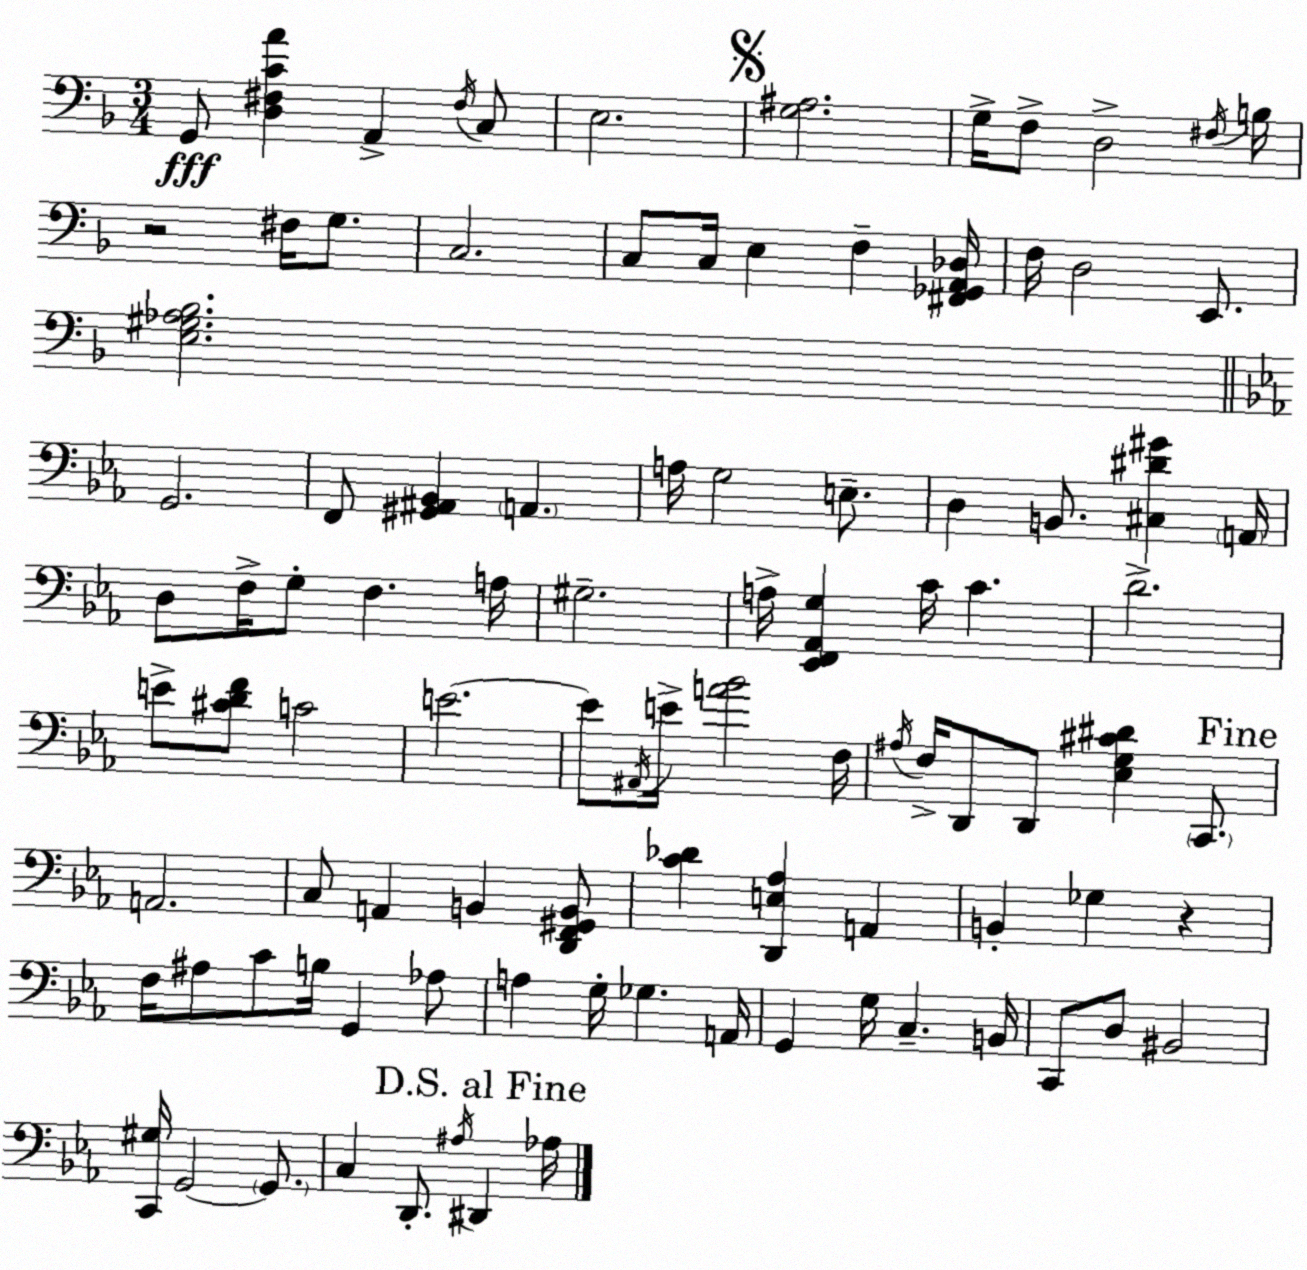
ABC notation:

X:1
T:
M:3/4
L:1/8
K:F clef=bass
!fff!G,, [D,^F,CA]2 !accent!A,,2 {/^F,/2} C, | E,6 !segno!| [G,^A,]6 | !accent!G,/2 !accent!F, !accent!D,4 {/^F,/2} =B,/2 |
z4 ^F,/2 G,3/2 | C,6 | C, C,/2 E,2 !tenuto!F,2 [^F,,_G,,A,,_D,]/2 | F,/2 D,4 E,,3/2 |
[E,^G,_A,B,]6 ||
K:Cm clef=bass
G,,6 | F,, [^G,,^A,,B,,]2 =A,,3 | =A,/2 G,4 !tenuto!=E,3/2 | D,2 =B,,3/2 [^C,^D^G]2 =A,,/2 |
D, !accent!F,/2 .G, F,3 =A,/2 | !tenuto!^G,6 | !accent!=A,/2 [E,,F,,_A,,G,]2 C/2 C3 | !accent!D6 |
!accent!=E [^CDF] =C4 | =E6- | =E {/^A,,/2} !accent!=E/2 [=AB]4 F,/2 | {/^A,/2} !accent!F,/2 D,, D,, [E,G,^C^D]2 =C,,3/2 "^Fine"|
=A,,6 | C, =A,,2 =B,,2 [D,,F,,^G,,=B,,] | [C_D]2 [=D,,=E,A,]2 =A,,2 | .=B,,2 _G,2 z2 |
F,/2 ^A, C =B,/2 G,,2 _A, | =A,2 .G,/2 _G,3 =A,,/2 | G,,2 G,/2 !tenuto!C,3 =B,,/2 | C,, D, ^B,,4 |
[C,,^G,]/2 =G,,4- =G,,3/2 | C,2 .D,,3/2 {/^A,/2} ^D,,2 _A,/2 "^D.S. al Fine"|]